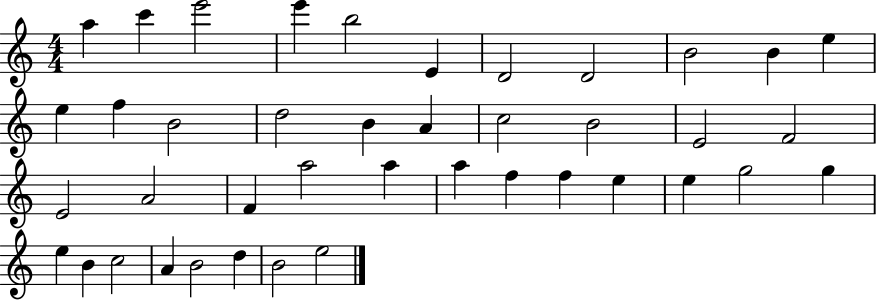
{
  \clef treble
  \numericTimeSignature
  \time 4/4
  \key c \major
  a''4 c'''4 e'''2 | e'''4 b''2 e'4 | d'2 d'2 | b'2 b'4 e''4 | \break e''4 f''4 b'2 | d''2 b'4 a'4 | c''2 b'2 | e'2 f'2 | \break e'2 a'2 | f'4 a''2 a''4 | a''4 f''4 f''4 e''4 | e''4 g''2 g''4 | \break e''4 b'4 c''2 | a'4 b'2 d''4 | b'2 e''2 | \bar "|."
}